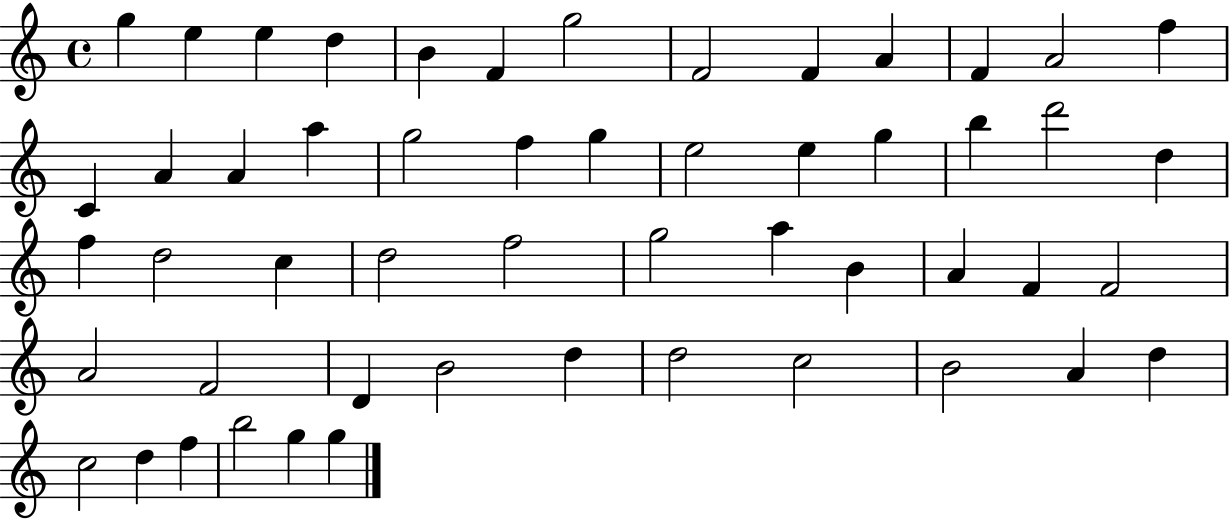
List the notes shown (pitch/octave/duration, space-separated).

G5/q E5/q E5/q D5/q B4/q F4/q G5/h F4/h F4/q A4/q F4/q A4/h F5/q C4/q A4/q A4/q A5/q G5/h F5/q G5/q E5/h E5/q G5/q B5/q D6/h D5/q F5/q D5/h C5/q D5/h F5/h G5/h A5/q B4/q A4/q F4/q F4/h A4/h F4/h D4/q B4/h D5/q D5/h C5/h B4/h A4/q D5/q C5/h D5/q F5/q B5/h G5/q G5/q